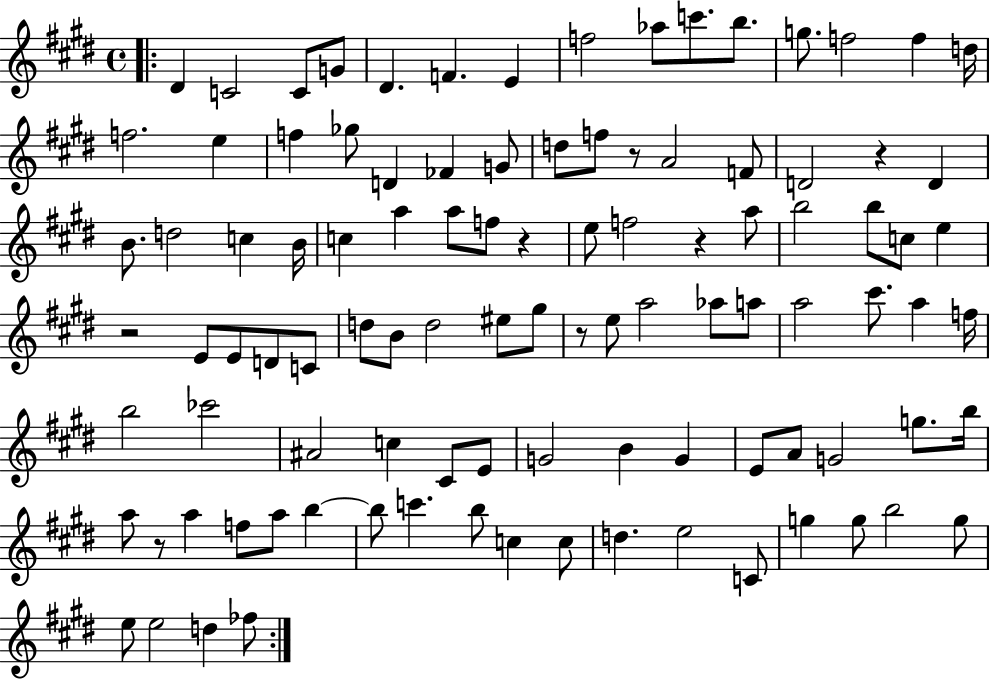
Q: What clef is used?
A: treble